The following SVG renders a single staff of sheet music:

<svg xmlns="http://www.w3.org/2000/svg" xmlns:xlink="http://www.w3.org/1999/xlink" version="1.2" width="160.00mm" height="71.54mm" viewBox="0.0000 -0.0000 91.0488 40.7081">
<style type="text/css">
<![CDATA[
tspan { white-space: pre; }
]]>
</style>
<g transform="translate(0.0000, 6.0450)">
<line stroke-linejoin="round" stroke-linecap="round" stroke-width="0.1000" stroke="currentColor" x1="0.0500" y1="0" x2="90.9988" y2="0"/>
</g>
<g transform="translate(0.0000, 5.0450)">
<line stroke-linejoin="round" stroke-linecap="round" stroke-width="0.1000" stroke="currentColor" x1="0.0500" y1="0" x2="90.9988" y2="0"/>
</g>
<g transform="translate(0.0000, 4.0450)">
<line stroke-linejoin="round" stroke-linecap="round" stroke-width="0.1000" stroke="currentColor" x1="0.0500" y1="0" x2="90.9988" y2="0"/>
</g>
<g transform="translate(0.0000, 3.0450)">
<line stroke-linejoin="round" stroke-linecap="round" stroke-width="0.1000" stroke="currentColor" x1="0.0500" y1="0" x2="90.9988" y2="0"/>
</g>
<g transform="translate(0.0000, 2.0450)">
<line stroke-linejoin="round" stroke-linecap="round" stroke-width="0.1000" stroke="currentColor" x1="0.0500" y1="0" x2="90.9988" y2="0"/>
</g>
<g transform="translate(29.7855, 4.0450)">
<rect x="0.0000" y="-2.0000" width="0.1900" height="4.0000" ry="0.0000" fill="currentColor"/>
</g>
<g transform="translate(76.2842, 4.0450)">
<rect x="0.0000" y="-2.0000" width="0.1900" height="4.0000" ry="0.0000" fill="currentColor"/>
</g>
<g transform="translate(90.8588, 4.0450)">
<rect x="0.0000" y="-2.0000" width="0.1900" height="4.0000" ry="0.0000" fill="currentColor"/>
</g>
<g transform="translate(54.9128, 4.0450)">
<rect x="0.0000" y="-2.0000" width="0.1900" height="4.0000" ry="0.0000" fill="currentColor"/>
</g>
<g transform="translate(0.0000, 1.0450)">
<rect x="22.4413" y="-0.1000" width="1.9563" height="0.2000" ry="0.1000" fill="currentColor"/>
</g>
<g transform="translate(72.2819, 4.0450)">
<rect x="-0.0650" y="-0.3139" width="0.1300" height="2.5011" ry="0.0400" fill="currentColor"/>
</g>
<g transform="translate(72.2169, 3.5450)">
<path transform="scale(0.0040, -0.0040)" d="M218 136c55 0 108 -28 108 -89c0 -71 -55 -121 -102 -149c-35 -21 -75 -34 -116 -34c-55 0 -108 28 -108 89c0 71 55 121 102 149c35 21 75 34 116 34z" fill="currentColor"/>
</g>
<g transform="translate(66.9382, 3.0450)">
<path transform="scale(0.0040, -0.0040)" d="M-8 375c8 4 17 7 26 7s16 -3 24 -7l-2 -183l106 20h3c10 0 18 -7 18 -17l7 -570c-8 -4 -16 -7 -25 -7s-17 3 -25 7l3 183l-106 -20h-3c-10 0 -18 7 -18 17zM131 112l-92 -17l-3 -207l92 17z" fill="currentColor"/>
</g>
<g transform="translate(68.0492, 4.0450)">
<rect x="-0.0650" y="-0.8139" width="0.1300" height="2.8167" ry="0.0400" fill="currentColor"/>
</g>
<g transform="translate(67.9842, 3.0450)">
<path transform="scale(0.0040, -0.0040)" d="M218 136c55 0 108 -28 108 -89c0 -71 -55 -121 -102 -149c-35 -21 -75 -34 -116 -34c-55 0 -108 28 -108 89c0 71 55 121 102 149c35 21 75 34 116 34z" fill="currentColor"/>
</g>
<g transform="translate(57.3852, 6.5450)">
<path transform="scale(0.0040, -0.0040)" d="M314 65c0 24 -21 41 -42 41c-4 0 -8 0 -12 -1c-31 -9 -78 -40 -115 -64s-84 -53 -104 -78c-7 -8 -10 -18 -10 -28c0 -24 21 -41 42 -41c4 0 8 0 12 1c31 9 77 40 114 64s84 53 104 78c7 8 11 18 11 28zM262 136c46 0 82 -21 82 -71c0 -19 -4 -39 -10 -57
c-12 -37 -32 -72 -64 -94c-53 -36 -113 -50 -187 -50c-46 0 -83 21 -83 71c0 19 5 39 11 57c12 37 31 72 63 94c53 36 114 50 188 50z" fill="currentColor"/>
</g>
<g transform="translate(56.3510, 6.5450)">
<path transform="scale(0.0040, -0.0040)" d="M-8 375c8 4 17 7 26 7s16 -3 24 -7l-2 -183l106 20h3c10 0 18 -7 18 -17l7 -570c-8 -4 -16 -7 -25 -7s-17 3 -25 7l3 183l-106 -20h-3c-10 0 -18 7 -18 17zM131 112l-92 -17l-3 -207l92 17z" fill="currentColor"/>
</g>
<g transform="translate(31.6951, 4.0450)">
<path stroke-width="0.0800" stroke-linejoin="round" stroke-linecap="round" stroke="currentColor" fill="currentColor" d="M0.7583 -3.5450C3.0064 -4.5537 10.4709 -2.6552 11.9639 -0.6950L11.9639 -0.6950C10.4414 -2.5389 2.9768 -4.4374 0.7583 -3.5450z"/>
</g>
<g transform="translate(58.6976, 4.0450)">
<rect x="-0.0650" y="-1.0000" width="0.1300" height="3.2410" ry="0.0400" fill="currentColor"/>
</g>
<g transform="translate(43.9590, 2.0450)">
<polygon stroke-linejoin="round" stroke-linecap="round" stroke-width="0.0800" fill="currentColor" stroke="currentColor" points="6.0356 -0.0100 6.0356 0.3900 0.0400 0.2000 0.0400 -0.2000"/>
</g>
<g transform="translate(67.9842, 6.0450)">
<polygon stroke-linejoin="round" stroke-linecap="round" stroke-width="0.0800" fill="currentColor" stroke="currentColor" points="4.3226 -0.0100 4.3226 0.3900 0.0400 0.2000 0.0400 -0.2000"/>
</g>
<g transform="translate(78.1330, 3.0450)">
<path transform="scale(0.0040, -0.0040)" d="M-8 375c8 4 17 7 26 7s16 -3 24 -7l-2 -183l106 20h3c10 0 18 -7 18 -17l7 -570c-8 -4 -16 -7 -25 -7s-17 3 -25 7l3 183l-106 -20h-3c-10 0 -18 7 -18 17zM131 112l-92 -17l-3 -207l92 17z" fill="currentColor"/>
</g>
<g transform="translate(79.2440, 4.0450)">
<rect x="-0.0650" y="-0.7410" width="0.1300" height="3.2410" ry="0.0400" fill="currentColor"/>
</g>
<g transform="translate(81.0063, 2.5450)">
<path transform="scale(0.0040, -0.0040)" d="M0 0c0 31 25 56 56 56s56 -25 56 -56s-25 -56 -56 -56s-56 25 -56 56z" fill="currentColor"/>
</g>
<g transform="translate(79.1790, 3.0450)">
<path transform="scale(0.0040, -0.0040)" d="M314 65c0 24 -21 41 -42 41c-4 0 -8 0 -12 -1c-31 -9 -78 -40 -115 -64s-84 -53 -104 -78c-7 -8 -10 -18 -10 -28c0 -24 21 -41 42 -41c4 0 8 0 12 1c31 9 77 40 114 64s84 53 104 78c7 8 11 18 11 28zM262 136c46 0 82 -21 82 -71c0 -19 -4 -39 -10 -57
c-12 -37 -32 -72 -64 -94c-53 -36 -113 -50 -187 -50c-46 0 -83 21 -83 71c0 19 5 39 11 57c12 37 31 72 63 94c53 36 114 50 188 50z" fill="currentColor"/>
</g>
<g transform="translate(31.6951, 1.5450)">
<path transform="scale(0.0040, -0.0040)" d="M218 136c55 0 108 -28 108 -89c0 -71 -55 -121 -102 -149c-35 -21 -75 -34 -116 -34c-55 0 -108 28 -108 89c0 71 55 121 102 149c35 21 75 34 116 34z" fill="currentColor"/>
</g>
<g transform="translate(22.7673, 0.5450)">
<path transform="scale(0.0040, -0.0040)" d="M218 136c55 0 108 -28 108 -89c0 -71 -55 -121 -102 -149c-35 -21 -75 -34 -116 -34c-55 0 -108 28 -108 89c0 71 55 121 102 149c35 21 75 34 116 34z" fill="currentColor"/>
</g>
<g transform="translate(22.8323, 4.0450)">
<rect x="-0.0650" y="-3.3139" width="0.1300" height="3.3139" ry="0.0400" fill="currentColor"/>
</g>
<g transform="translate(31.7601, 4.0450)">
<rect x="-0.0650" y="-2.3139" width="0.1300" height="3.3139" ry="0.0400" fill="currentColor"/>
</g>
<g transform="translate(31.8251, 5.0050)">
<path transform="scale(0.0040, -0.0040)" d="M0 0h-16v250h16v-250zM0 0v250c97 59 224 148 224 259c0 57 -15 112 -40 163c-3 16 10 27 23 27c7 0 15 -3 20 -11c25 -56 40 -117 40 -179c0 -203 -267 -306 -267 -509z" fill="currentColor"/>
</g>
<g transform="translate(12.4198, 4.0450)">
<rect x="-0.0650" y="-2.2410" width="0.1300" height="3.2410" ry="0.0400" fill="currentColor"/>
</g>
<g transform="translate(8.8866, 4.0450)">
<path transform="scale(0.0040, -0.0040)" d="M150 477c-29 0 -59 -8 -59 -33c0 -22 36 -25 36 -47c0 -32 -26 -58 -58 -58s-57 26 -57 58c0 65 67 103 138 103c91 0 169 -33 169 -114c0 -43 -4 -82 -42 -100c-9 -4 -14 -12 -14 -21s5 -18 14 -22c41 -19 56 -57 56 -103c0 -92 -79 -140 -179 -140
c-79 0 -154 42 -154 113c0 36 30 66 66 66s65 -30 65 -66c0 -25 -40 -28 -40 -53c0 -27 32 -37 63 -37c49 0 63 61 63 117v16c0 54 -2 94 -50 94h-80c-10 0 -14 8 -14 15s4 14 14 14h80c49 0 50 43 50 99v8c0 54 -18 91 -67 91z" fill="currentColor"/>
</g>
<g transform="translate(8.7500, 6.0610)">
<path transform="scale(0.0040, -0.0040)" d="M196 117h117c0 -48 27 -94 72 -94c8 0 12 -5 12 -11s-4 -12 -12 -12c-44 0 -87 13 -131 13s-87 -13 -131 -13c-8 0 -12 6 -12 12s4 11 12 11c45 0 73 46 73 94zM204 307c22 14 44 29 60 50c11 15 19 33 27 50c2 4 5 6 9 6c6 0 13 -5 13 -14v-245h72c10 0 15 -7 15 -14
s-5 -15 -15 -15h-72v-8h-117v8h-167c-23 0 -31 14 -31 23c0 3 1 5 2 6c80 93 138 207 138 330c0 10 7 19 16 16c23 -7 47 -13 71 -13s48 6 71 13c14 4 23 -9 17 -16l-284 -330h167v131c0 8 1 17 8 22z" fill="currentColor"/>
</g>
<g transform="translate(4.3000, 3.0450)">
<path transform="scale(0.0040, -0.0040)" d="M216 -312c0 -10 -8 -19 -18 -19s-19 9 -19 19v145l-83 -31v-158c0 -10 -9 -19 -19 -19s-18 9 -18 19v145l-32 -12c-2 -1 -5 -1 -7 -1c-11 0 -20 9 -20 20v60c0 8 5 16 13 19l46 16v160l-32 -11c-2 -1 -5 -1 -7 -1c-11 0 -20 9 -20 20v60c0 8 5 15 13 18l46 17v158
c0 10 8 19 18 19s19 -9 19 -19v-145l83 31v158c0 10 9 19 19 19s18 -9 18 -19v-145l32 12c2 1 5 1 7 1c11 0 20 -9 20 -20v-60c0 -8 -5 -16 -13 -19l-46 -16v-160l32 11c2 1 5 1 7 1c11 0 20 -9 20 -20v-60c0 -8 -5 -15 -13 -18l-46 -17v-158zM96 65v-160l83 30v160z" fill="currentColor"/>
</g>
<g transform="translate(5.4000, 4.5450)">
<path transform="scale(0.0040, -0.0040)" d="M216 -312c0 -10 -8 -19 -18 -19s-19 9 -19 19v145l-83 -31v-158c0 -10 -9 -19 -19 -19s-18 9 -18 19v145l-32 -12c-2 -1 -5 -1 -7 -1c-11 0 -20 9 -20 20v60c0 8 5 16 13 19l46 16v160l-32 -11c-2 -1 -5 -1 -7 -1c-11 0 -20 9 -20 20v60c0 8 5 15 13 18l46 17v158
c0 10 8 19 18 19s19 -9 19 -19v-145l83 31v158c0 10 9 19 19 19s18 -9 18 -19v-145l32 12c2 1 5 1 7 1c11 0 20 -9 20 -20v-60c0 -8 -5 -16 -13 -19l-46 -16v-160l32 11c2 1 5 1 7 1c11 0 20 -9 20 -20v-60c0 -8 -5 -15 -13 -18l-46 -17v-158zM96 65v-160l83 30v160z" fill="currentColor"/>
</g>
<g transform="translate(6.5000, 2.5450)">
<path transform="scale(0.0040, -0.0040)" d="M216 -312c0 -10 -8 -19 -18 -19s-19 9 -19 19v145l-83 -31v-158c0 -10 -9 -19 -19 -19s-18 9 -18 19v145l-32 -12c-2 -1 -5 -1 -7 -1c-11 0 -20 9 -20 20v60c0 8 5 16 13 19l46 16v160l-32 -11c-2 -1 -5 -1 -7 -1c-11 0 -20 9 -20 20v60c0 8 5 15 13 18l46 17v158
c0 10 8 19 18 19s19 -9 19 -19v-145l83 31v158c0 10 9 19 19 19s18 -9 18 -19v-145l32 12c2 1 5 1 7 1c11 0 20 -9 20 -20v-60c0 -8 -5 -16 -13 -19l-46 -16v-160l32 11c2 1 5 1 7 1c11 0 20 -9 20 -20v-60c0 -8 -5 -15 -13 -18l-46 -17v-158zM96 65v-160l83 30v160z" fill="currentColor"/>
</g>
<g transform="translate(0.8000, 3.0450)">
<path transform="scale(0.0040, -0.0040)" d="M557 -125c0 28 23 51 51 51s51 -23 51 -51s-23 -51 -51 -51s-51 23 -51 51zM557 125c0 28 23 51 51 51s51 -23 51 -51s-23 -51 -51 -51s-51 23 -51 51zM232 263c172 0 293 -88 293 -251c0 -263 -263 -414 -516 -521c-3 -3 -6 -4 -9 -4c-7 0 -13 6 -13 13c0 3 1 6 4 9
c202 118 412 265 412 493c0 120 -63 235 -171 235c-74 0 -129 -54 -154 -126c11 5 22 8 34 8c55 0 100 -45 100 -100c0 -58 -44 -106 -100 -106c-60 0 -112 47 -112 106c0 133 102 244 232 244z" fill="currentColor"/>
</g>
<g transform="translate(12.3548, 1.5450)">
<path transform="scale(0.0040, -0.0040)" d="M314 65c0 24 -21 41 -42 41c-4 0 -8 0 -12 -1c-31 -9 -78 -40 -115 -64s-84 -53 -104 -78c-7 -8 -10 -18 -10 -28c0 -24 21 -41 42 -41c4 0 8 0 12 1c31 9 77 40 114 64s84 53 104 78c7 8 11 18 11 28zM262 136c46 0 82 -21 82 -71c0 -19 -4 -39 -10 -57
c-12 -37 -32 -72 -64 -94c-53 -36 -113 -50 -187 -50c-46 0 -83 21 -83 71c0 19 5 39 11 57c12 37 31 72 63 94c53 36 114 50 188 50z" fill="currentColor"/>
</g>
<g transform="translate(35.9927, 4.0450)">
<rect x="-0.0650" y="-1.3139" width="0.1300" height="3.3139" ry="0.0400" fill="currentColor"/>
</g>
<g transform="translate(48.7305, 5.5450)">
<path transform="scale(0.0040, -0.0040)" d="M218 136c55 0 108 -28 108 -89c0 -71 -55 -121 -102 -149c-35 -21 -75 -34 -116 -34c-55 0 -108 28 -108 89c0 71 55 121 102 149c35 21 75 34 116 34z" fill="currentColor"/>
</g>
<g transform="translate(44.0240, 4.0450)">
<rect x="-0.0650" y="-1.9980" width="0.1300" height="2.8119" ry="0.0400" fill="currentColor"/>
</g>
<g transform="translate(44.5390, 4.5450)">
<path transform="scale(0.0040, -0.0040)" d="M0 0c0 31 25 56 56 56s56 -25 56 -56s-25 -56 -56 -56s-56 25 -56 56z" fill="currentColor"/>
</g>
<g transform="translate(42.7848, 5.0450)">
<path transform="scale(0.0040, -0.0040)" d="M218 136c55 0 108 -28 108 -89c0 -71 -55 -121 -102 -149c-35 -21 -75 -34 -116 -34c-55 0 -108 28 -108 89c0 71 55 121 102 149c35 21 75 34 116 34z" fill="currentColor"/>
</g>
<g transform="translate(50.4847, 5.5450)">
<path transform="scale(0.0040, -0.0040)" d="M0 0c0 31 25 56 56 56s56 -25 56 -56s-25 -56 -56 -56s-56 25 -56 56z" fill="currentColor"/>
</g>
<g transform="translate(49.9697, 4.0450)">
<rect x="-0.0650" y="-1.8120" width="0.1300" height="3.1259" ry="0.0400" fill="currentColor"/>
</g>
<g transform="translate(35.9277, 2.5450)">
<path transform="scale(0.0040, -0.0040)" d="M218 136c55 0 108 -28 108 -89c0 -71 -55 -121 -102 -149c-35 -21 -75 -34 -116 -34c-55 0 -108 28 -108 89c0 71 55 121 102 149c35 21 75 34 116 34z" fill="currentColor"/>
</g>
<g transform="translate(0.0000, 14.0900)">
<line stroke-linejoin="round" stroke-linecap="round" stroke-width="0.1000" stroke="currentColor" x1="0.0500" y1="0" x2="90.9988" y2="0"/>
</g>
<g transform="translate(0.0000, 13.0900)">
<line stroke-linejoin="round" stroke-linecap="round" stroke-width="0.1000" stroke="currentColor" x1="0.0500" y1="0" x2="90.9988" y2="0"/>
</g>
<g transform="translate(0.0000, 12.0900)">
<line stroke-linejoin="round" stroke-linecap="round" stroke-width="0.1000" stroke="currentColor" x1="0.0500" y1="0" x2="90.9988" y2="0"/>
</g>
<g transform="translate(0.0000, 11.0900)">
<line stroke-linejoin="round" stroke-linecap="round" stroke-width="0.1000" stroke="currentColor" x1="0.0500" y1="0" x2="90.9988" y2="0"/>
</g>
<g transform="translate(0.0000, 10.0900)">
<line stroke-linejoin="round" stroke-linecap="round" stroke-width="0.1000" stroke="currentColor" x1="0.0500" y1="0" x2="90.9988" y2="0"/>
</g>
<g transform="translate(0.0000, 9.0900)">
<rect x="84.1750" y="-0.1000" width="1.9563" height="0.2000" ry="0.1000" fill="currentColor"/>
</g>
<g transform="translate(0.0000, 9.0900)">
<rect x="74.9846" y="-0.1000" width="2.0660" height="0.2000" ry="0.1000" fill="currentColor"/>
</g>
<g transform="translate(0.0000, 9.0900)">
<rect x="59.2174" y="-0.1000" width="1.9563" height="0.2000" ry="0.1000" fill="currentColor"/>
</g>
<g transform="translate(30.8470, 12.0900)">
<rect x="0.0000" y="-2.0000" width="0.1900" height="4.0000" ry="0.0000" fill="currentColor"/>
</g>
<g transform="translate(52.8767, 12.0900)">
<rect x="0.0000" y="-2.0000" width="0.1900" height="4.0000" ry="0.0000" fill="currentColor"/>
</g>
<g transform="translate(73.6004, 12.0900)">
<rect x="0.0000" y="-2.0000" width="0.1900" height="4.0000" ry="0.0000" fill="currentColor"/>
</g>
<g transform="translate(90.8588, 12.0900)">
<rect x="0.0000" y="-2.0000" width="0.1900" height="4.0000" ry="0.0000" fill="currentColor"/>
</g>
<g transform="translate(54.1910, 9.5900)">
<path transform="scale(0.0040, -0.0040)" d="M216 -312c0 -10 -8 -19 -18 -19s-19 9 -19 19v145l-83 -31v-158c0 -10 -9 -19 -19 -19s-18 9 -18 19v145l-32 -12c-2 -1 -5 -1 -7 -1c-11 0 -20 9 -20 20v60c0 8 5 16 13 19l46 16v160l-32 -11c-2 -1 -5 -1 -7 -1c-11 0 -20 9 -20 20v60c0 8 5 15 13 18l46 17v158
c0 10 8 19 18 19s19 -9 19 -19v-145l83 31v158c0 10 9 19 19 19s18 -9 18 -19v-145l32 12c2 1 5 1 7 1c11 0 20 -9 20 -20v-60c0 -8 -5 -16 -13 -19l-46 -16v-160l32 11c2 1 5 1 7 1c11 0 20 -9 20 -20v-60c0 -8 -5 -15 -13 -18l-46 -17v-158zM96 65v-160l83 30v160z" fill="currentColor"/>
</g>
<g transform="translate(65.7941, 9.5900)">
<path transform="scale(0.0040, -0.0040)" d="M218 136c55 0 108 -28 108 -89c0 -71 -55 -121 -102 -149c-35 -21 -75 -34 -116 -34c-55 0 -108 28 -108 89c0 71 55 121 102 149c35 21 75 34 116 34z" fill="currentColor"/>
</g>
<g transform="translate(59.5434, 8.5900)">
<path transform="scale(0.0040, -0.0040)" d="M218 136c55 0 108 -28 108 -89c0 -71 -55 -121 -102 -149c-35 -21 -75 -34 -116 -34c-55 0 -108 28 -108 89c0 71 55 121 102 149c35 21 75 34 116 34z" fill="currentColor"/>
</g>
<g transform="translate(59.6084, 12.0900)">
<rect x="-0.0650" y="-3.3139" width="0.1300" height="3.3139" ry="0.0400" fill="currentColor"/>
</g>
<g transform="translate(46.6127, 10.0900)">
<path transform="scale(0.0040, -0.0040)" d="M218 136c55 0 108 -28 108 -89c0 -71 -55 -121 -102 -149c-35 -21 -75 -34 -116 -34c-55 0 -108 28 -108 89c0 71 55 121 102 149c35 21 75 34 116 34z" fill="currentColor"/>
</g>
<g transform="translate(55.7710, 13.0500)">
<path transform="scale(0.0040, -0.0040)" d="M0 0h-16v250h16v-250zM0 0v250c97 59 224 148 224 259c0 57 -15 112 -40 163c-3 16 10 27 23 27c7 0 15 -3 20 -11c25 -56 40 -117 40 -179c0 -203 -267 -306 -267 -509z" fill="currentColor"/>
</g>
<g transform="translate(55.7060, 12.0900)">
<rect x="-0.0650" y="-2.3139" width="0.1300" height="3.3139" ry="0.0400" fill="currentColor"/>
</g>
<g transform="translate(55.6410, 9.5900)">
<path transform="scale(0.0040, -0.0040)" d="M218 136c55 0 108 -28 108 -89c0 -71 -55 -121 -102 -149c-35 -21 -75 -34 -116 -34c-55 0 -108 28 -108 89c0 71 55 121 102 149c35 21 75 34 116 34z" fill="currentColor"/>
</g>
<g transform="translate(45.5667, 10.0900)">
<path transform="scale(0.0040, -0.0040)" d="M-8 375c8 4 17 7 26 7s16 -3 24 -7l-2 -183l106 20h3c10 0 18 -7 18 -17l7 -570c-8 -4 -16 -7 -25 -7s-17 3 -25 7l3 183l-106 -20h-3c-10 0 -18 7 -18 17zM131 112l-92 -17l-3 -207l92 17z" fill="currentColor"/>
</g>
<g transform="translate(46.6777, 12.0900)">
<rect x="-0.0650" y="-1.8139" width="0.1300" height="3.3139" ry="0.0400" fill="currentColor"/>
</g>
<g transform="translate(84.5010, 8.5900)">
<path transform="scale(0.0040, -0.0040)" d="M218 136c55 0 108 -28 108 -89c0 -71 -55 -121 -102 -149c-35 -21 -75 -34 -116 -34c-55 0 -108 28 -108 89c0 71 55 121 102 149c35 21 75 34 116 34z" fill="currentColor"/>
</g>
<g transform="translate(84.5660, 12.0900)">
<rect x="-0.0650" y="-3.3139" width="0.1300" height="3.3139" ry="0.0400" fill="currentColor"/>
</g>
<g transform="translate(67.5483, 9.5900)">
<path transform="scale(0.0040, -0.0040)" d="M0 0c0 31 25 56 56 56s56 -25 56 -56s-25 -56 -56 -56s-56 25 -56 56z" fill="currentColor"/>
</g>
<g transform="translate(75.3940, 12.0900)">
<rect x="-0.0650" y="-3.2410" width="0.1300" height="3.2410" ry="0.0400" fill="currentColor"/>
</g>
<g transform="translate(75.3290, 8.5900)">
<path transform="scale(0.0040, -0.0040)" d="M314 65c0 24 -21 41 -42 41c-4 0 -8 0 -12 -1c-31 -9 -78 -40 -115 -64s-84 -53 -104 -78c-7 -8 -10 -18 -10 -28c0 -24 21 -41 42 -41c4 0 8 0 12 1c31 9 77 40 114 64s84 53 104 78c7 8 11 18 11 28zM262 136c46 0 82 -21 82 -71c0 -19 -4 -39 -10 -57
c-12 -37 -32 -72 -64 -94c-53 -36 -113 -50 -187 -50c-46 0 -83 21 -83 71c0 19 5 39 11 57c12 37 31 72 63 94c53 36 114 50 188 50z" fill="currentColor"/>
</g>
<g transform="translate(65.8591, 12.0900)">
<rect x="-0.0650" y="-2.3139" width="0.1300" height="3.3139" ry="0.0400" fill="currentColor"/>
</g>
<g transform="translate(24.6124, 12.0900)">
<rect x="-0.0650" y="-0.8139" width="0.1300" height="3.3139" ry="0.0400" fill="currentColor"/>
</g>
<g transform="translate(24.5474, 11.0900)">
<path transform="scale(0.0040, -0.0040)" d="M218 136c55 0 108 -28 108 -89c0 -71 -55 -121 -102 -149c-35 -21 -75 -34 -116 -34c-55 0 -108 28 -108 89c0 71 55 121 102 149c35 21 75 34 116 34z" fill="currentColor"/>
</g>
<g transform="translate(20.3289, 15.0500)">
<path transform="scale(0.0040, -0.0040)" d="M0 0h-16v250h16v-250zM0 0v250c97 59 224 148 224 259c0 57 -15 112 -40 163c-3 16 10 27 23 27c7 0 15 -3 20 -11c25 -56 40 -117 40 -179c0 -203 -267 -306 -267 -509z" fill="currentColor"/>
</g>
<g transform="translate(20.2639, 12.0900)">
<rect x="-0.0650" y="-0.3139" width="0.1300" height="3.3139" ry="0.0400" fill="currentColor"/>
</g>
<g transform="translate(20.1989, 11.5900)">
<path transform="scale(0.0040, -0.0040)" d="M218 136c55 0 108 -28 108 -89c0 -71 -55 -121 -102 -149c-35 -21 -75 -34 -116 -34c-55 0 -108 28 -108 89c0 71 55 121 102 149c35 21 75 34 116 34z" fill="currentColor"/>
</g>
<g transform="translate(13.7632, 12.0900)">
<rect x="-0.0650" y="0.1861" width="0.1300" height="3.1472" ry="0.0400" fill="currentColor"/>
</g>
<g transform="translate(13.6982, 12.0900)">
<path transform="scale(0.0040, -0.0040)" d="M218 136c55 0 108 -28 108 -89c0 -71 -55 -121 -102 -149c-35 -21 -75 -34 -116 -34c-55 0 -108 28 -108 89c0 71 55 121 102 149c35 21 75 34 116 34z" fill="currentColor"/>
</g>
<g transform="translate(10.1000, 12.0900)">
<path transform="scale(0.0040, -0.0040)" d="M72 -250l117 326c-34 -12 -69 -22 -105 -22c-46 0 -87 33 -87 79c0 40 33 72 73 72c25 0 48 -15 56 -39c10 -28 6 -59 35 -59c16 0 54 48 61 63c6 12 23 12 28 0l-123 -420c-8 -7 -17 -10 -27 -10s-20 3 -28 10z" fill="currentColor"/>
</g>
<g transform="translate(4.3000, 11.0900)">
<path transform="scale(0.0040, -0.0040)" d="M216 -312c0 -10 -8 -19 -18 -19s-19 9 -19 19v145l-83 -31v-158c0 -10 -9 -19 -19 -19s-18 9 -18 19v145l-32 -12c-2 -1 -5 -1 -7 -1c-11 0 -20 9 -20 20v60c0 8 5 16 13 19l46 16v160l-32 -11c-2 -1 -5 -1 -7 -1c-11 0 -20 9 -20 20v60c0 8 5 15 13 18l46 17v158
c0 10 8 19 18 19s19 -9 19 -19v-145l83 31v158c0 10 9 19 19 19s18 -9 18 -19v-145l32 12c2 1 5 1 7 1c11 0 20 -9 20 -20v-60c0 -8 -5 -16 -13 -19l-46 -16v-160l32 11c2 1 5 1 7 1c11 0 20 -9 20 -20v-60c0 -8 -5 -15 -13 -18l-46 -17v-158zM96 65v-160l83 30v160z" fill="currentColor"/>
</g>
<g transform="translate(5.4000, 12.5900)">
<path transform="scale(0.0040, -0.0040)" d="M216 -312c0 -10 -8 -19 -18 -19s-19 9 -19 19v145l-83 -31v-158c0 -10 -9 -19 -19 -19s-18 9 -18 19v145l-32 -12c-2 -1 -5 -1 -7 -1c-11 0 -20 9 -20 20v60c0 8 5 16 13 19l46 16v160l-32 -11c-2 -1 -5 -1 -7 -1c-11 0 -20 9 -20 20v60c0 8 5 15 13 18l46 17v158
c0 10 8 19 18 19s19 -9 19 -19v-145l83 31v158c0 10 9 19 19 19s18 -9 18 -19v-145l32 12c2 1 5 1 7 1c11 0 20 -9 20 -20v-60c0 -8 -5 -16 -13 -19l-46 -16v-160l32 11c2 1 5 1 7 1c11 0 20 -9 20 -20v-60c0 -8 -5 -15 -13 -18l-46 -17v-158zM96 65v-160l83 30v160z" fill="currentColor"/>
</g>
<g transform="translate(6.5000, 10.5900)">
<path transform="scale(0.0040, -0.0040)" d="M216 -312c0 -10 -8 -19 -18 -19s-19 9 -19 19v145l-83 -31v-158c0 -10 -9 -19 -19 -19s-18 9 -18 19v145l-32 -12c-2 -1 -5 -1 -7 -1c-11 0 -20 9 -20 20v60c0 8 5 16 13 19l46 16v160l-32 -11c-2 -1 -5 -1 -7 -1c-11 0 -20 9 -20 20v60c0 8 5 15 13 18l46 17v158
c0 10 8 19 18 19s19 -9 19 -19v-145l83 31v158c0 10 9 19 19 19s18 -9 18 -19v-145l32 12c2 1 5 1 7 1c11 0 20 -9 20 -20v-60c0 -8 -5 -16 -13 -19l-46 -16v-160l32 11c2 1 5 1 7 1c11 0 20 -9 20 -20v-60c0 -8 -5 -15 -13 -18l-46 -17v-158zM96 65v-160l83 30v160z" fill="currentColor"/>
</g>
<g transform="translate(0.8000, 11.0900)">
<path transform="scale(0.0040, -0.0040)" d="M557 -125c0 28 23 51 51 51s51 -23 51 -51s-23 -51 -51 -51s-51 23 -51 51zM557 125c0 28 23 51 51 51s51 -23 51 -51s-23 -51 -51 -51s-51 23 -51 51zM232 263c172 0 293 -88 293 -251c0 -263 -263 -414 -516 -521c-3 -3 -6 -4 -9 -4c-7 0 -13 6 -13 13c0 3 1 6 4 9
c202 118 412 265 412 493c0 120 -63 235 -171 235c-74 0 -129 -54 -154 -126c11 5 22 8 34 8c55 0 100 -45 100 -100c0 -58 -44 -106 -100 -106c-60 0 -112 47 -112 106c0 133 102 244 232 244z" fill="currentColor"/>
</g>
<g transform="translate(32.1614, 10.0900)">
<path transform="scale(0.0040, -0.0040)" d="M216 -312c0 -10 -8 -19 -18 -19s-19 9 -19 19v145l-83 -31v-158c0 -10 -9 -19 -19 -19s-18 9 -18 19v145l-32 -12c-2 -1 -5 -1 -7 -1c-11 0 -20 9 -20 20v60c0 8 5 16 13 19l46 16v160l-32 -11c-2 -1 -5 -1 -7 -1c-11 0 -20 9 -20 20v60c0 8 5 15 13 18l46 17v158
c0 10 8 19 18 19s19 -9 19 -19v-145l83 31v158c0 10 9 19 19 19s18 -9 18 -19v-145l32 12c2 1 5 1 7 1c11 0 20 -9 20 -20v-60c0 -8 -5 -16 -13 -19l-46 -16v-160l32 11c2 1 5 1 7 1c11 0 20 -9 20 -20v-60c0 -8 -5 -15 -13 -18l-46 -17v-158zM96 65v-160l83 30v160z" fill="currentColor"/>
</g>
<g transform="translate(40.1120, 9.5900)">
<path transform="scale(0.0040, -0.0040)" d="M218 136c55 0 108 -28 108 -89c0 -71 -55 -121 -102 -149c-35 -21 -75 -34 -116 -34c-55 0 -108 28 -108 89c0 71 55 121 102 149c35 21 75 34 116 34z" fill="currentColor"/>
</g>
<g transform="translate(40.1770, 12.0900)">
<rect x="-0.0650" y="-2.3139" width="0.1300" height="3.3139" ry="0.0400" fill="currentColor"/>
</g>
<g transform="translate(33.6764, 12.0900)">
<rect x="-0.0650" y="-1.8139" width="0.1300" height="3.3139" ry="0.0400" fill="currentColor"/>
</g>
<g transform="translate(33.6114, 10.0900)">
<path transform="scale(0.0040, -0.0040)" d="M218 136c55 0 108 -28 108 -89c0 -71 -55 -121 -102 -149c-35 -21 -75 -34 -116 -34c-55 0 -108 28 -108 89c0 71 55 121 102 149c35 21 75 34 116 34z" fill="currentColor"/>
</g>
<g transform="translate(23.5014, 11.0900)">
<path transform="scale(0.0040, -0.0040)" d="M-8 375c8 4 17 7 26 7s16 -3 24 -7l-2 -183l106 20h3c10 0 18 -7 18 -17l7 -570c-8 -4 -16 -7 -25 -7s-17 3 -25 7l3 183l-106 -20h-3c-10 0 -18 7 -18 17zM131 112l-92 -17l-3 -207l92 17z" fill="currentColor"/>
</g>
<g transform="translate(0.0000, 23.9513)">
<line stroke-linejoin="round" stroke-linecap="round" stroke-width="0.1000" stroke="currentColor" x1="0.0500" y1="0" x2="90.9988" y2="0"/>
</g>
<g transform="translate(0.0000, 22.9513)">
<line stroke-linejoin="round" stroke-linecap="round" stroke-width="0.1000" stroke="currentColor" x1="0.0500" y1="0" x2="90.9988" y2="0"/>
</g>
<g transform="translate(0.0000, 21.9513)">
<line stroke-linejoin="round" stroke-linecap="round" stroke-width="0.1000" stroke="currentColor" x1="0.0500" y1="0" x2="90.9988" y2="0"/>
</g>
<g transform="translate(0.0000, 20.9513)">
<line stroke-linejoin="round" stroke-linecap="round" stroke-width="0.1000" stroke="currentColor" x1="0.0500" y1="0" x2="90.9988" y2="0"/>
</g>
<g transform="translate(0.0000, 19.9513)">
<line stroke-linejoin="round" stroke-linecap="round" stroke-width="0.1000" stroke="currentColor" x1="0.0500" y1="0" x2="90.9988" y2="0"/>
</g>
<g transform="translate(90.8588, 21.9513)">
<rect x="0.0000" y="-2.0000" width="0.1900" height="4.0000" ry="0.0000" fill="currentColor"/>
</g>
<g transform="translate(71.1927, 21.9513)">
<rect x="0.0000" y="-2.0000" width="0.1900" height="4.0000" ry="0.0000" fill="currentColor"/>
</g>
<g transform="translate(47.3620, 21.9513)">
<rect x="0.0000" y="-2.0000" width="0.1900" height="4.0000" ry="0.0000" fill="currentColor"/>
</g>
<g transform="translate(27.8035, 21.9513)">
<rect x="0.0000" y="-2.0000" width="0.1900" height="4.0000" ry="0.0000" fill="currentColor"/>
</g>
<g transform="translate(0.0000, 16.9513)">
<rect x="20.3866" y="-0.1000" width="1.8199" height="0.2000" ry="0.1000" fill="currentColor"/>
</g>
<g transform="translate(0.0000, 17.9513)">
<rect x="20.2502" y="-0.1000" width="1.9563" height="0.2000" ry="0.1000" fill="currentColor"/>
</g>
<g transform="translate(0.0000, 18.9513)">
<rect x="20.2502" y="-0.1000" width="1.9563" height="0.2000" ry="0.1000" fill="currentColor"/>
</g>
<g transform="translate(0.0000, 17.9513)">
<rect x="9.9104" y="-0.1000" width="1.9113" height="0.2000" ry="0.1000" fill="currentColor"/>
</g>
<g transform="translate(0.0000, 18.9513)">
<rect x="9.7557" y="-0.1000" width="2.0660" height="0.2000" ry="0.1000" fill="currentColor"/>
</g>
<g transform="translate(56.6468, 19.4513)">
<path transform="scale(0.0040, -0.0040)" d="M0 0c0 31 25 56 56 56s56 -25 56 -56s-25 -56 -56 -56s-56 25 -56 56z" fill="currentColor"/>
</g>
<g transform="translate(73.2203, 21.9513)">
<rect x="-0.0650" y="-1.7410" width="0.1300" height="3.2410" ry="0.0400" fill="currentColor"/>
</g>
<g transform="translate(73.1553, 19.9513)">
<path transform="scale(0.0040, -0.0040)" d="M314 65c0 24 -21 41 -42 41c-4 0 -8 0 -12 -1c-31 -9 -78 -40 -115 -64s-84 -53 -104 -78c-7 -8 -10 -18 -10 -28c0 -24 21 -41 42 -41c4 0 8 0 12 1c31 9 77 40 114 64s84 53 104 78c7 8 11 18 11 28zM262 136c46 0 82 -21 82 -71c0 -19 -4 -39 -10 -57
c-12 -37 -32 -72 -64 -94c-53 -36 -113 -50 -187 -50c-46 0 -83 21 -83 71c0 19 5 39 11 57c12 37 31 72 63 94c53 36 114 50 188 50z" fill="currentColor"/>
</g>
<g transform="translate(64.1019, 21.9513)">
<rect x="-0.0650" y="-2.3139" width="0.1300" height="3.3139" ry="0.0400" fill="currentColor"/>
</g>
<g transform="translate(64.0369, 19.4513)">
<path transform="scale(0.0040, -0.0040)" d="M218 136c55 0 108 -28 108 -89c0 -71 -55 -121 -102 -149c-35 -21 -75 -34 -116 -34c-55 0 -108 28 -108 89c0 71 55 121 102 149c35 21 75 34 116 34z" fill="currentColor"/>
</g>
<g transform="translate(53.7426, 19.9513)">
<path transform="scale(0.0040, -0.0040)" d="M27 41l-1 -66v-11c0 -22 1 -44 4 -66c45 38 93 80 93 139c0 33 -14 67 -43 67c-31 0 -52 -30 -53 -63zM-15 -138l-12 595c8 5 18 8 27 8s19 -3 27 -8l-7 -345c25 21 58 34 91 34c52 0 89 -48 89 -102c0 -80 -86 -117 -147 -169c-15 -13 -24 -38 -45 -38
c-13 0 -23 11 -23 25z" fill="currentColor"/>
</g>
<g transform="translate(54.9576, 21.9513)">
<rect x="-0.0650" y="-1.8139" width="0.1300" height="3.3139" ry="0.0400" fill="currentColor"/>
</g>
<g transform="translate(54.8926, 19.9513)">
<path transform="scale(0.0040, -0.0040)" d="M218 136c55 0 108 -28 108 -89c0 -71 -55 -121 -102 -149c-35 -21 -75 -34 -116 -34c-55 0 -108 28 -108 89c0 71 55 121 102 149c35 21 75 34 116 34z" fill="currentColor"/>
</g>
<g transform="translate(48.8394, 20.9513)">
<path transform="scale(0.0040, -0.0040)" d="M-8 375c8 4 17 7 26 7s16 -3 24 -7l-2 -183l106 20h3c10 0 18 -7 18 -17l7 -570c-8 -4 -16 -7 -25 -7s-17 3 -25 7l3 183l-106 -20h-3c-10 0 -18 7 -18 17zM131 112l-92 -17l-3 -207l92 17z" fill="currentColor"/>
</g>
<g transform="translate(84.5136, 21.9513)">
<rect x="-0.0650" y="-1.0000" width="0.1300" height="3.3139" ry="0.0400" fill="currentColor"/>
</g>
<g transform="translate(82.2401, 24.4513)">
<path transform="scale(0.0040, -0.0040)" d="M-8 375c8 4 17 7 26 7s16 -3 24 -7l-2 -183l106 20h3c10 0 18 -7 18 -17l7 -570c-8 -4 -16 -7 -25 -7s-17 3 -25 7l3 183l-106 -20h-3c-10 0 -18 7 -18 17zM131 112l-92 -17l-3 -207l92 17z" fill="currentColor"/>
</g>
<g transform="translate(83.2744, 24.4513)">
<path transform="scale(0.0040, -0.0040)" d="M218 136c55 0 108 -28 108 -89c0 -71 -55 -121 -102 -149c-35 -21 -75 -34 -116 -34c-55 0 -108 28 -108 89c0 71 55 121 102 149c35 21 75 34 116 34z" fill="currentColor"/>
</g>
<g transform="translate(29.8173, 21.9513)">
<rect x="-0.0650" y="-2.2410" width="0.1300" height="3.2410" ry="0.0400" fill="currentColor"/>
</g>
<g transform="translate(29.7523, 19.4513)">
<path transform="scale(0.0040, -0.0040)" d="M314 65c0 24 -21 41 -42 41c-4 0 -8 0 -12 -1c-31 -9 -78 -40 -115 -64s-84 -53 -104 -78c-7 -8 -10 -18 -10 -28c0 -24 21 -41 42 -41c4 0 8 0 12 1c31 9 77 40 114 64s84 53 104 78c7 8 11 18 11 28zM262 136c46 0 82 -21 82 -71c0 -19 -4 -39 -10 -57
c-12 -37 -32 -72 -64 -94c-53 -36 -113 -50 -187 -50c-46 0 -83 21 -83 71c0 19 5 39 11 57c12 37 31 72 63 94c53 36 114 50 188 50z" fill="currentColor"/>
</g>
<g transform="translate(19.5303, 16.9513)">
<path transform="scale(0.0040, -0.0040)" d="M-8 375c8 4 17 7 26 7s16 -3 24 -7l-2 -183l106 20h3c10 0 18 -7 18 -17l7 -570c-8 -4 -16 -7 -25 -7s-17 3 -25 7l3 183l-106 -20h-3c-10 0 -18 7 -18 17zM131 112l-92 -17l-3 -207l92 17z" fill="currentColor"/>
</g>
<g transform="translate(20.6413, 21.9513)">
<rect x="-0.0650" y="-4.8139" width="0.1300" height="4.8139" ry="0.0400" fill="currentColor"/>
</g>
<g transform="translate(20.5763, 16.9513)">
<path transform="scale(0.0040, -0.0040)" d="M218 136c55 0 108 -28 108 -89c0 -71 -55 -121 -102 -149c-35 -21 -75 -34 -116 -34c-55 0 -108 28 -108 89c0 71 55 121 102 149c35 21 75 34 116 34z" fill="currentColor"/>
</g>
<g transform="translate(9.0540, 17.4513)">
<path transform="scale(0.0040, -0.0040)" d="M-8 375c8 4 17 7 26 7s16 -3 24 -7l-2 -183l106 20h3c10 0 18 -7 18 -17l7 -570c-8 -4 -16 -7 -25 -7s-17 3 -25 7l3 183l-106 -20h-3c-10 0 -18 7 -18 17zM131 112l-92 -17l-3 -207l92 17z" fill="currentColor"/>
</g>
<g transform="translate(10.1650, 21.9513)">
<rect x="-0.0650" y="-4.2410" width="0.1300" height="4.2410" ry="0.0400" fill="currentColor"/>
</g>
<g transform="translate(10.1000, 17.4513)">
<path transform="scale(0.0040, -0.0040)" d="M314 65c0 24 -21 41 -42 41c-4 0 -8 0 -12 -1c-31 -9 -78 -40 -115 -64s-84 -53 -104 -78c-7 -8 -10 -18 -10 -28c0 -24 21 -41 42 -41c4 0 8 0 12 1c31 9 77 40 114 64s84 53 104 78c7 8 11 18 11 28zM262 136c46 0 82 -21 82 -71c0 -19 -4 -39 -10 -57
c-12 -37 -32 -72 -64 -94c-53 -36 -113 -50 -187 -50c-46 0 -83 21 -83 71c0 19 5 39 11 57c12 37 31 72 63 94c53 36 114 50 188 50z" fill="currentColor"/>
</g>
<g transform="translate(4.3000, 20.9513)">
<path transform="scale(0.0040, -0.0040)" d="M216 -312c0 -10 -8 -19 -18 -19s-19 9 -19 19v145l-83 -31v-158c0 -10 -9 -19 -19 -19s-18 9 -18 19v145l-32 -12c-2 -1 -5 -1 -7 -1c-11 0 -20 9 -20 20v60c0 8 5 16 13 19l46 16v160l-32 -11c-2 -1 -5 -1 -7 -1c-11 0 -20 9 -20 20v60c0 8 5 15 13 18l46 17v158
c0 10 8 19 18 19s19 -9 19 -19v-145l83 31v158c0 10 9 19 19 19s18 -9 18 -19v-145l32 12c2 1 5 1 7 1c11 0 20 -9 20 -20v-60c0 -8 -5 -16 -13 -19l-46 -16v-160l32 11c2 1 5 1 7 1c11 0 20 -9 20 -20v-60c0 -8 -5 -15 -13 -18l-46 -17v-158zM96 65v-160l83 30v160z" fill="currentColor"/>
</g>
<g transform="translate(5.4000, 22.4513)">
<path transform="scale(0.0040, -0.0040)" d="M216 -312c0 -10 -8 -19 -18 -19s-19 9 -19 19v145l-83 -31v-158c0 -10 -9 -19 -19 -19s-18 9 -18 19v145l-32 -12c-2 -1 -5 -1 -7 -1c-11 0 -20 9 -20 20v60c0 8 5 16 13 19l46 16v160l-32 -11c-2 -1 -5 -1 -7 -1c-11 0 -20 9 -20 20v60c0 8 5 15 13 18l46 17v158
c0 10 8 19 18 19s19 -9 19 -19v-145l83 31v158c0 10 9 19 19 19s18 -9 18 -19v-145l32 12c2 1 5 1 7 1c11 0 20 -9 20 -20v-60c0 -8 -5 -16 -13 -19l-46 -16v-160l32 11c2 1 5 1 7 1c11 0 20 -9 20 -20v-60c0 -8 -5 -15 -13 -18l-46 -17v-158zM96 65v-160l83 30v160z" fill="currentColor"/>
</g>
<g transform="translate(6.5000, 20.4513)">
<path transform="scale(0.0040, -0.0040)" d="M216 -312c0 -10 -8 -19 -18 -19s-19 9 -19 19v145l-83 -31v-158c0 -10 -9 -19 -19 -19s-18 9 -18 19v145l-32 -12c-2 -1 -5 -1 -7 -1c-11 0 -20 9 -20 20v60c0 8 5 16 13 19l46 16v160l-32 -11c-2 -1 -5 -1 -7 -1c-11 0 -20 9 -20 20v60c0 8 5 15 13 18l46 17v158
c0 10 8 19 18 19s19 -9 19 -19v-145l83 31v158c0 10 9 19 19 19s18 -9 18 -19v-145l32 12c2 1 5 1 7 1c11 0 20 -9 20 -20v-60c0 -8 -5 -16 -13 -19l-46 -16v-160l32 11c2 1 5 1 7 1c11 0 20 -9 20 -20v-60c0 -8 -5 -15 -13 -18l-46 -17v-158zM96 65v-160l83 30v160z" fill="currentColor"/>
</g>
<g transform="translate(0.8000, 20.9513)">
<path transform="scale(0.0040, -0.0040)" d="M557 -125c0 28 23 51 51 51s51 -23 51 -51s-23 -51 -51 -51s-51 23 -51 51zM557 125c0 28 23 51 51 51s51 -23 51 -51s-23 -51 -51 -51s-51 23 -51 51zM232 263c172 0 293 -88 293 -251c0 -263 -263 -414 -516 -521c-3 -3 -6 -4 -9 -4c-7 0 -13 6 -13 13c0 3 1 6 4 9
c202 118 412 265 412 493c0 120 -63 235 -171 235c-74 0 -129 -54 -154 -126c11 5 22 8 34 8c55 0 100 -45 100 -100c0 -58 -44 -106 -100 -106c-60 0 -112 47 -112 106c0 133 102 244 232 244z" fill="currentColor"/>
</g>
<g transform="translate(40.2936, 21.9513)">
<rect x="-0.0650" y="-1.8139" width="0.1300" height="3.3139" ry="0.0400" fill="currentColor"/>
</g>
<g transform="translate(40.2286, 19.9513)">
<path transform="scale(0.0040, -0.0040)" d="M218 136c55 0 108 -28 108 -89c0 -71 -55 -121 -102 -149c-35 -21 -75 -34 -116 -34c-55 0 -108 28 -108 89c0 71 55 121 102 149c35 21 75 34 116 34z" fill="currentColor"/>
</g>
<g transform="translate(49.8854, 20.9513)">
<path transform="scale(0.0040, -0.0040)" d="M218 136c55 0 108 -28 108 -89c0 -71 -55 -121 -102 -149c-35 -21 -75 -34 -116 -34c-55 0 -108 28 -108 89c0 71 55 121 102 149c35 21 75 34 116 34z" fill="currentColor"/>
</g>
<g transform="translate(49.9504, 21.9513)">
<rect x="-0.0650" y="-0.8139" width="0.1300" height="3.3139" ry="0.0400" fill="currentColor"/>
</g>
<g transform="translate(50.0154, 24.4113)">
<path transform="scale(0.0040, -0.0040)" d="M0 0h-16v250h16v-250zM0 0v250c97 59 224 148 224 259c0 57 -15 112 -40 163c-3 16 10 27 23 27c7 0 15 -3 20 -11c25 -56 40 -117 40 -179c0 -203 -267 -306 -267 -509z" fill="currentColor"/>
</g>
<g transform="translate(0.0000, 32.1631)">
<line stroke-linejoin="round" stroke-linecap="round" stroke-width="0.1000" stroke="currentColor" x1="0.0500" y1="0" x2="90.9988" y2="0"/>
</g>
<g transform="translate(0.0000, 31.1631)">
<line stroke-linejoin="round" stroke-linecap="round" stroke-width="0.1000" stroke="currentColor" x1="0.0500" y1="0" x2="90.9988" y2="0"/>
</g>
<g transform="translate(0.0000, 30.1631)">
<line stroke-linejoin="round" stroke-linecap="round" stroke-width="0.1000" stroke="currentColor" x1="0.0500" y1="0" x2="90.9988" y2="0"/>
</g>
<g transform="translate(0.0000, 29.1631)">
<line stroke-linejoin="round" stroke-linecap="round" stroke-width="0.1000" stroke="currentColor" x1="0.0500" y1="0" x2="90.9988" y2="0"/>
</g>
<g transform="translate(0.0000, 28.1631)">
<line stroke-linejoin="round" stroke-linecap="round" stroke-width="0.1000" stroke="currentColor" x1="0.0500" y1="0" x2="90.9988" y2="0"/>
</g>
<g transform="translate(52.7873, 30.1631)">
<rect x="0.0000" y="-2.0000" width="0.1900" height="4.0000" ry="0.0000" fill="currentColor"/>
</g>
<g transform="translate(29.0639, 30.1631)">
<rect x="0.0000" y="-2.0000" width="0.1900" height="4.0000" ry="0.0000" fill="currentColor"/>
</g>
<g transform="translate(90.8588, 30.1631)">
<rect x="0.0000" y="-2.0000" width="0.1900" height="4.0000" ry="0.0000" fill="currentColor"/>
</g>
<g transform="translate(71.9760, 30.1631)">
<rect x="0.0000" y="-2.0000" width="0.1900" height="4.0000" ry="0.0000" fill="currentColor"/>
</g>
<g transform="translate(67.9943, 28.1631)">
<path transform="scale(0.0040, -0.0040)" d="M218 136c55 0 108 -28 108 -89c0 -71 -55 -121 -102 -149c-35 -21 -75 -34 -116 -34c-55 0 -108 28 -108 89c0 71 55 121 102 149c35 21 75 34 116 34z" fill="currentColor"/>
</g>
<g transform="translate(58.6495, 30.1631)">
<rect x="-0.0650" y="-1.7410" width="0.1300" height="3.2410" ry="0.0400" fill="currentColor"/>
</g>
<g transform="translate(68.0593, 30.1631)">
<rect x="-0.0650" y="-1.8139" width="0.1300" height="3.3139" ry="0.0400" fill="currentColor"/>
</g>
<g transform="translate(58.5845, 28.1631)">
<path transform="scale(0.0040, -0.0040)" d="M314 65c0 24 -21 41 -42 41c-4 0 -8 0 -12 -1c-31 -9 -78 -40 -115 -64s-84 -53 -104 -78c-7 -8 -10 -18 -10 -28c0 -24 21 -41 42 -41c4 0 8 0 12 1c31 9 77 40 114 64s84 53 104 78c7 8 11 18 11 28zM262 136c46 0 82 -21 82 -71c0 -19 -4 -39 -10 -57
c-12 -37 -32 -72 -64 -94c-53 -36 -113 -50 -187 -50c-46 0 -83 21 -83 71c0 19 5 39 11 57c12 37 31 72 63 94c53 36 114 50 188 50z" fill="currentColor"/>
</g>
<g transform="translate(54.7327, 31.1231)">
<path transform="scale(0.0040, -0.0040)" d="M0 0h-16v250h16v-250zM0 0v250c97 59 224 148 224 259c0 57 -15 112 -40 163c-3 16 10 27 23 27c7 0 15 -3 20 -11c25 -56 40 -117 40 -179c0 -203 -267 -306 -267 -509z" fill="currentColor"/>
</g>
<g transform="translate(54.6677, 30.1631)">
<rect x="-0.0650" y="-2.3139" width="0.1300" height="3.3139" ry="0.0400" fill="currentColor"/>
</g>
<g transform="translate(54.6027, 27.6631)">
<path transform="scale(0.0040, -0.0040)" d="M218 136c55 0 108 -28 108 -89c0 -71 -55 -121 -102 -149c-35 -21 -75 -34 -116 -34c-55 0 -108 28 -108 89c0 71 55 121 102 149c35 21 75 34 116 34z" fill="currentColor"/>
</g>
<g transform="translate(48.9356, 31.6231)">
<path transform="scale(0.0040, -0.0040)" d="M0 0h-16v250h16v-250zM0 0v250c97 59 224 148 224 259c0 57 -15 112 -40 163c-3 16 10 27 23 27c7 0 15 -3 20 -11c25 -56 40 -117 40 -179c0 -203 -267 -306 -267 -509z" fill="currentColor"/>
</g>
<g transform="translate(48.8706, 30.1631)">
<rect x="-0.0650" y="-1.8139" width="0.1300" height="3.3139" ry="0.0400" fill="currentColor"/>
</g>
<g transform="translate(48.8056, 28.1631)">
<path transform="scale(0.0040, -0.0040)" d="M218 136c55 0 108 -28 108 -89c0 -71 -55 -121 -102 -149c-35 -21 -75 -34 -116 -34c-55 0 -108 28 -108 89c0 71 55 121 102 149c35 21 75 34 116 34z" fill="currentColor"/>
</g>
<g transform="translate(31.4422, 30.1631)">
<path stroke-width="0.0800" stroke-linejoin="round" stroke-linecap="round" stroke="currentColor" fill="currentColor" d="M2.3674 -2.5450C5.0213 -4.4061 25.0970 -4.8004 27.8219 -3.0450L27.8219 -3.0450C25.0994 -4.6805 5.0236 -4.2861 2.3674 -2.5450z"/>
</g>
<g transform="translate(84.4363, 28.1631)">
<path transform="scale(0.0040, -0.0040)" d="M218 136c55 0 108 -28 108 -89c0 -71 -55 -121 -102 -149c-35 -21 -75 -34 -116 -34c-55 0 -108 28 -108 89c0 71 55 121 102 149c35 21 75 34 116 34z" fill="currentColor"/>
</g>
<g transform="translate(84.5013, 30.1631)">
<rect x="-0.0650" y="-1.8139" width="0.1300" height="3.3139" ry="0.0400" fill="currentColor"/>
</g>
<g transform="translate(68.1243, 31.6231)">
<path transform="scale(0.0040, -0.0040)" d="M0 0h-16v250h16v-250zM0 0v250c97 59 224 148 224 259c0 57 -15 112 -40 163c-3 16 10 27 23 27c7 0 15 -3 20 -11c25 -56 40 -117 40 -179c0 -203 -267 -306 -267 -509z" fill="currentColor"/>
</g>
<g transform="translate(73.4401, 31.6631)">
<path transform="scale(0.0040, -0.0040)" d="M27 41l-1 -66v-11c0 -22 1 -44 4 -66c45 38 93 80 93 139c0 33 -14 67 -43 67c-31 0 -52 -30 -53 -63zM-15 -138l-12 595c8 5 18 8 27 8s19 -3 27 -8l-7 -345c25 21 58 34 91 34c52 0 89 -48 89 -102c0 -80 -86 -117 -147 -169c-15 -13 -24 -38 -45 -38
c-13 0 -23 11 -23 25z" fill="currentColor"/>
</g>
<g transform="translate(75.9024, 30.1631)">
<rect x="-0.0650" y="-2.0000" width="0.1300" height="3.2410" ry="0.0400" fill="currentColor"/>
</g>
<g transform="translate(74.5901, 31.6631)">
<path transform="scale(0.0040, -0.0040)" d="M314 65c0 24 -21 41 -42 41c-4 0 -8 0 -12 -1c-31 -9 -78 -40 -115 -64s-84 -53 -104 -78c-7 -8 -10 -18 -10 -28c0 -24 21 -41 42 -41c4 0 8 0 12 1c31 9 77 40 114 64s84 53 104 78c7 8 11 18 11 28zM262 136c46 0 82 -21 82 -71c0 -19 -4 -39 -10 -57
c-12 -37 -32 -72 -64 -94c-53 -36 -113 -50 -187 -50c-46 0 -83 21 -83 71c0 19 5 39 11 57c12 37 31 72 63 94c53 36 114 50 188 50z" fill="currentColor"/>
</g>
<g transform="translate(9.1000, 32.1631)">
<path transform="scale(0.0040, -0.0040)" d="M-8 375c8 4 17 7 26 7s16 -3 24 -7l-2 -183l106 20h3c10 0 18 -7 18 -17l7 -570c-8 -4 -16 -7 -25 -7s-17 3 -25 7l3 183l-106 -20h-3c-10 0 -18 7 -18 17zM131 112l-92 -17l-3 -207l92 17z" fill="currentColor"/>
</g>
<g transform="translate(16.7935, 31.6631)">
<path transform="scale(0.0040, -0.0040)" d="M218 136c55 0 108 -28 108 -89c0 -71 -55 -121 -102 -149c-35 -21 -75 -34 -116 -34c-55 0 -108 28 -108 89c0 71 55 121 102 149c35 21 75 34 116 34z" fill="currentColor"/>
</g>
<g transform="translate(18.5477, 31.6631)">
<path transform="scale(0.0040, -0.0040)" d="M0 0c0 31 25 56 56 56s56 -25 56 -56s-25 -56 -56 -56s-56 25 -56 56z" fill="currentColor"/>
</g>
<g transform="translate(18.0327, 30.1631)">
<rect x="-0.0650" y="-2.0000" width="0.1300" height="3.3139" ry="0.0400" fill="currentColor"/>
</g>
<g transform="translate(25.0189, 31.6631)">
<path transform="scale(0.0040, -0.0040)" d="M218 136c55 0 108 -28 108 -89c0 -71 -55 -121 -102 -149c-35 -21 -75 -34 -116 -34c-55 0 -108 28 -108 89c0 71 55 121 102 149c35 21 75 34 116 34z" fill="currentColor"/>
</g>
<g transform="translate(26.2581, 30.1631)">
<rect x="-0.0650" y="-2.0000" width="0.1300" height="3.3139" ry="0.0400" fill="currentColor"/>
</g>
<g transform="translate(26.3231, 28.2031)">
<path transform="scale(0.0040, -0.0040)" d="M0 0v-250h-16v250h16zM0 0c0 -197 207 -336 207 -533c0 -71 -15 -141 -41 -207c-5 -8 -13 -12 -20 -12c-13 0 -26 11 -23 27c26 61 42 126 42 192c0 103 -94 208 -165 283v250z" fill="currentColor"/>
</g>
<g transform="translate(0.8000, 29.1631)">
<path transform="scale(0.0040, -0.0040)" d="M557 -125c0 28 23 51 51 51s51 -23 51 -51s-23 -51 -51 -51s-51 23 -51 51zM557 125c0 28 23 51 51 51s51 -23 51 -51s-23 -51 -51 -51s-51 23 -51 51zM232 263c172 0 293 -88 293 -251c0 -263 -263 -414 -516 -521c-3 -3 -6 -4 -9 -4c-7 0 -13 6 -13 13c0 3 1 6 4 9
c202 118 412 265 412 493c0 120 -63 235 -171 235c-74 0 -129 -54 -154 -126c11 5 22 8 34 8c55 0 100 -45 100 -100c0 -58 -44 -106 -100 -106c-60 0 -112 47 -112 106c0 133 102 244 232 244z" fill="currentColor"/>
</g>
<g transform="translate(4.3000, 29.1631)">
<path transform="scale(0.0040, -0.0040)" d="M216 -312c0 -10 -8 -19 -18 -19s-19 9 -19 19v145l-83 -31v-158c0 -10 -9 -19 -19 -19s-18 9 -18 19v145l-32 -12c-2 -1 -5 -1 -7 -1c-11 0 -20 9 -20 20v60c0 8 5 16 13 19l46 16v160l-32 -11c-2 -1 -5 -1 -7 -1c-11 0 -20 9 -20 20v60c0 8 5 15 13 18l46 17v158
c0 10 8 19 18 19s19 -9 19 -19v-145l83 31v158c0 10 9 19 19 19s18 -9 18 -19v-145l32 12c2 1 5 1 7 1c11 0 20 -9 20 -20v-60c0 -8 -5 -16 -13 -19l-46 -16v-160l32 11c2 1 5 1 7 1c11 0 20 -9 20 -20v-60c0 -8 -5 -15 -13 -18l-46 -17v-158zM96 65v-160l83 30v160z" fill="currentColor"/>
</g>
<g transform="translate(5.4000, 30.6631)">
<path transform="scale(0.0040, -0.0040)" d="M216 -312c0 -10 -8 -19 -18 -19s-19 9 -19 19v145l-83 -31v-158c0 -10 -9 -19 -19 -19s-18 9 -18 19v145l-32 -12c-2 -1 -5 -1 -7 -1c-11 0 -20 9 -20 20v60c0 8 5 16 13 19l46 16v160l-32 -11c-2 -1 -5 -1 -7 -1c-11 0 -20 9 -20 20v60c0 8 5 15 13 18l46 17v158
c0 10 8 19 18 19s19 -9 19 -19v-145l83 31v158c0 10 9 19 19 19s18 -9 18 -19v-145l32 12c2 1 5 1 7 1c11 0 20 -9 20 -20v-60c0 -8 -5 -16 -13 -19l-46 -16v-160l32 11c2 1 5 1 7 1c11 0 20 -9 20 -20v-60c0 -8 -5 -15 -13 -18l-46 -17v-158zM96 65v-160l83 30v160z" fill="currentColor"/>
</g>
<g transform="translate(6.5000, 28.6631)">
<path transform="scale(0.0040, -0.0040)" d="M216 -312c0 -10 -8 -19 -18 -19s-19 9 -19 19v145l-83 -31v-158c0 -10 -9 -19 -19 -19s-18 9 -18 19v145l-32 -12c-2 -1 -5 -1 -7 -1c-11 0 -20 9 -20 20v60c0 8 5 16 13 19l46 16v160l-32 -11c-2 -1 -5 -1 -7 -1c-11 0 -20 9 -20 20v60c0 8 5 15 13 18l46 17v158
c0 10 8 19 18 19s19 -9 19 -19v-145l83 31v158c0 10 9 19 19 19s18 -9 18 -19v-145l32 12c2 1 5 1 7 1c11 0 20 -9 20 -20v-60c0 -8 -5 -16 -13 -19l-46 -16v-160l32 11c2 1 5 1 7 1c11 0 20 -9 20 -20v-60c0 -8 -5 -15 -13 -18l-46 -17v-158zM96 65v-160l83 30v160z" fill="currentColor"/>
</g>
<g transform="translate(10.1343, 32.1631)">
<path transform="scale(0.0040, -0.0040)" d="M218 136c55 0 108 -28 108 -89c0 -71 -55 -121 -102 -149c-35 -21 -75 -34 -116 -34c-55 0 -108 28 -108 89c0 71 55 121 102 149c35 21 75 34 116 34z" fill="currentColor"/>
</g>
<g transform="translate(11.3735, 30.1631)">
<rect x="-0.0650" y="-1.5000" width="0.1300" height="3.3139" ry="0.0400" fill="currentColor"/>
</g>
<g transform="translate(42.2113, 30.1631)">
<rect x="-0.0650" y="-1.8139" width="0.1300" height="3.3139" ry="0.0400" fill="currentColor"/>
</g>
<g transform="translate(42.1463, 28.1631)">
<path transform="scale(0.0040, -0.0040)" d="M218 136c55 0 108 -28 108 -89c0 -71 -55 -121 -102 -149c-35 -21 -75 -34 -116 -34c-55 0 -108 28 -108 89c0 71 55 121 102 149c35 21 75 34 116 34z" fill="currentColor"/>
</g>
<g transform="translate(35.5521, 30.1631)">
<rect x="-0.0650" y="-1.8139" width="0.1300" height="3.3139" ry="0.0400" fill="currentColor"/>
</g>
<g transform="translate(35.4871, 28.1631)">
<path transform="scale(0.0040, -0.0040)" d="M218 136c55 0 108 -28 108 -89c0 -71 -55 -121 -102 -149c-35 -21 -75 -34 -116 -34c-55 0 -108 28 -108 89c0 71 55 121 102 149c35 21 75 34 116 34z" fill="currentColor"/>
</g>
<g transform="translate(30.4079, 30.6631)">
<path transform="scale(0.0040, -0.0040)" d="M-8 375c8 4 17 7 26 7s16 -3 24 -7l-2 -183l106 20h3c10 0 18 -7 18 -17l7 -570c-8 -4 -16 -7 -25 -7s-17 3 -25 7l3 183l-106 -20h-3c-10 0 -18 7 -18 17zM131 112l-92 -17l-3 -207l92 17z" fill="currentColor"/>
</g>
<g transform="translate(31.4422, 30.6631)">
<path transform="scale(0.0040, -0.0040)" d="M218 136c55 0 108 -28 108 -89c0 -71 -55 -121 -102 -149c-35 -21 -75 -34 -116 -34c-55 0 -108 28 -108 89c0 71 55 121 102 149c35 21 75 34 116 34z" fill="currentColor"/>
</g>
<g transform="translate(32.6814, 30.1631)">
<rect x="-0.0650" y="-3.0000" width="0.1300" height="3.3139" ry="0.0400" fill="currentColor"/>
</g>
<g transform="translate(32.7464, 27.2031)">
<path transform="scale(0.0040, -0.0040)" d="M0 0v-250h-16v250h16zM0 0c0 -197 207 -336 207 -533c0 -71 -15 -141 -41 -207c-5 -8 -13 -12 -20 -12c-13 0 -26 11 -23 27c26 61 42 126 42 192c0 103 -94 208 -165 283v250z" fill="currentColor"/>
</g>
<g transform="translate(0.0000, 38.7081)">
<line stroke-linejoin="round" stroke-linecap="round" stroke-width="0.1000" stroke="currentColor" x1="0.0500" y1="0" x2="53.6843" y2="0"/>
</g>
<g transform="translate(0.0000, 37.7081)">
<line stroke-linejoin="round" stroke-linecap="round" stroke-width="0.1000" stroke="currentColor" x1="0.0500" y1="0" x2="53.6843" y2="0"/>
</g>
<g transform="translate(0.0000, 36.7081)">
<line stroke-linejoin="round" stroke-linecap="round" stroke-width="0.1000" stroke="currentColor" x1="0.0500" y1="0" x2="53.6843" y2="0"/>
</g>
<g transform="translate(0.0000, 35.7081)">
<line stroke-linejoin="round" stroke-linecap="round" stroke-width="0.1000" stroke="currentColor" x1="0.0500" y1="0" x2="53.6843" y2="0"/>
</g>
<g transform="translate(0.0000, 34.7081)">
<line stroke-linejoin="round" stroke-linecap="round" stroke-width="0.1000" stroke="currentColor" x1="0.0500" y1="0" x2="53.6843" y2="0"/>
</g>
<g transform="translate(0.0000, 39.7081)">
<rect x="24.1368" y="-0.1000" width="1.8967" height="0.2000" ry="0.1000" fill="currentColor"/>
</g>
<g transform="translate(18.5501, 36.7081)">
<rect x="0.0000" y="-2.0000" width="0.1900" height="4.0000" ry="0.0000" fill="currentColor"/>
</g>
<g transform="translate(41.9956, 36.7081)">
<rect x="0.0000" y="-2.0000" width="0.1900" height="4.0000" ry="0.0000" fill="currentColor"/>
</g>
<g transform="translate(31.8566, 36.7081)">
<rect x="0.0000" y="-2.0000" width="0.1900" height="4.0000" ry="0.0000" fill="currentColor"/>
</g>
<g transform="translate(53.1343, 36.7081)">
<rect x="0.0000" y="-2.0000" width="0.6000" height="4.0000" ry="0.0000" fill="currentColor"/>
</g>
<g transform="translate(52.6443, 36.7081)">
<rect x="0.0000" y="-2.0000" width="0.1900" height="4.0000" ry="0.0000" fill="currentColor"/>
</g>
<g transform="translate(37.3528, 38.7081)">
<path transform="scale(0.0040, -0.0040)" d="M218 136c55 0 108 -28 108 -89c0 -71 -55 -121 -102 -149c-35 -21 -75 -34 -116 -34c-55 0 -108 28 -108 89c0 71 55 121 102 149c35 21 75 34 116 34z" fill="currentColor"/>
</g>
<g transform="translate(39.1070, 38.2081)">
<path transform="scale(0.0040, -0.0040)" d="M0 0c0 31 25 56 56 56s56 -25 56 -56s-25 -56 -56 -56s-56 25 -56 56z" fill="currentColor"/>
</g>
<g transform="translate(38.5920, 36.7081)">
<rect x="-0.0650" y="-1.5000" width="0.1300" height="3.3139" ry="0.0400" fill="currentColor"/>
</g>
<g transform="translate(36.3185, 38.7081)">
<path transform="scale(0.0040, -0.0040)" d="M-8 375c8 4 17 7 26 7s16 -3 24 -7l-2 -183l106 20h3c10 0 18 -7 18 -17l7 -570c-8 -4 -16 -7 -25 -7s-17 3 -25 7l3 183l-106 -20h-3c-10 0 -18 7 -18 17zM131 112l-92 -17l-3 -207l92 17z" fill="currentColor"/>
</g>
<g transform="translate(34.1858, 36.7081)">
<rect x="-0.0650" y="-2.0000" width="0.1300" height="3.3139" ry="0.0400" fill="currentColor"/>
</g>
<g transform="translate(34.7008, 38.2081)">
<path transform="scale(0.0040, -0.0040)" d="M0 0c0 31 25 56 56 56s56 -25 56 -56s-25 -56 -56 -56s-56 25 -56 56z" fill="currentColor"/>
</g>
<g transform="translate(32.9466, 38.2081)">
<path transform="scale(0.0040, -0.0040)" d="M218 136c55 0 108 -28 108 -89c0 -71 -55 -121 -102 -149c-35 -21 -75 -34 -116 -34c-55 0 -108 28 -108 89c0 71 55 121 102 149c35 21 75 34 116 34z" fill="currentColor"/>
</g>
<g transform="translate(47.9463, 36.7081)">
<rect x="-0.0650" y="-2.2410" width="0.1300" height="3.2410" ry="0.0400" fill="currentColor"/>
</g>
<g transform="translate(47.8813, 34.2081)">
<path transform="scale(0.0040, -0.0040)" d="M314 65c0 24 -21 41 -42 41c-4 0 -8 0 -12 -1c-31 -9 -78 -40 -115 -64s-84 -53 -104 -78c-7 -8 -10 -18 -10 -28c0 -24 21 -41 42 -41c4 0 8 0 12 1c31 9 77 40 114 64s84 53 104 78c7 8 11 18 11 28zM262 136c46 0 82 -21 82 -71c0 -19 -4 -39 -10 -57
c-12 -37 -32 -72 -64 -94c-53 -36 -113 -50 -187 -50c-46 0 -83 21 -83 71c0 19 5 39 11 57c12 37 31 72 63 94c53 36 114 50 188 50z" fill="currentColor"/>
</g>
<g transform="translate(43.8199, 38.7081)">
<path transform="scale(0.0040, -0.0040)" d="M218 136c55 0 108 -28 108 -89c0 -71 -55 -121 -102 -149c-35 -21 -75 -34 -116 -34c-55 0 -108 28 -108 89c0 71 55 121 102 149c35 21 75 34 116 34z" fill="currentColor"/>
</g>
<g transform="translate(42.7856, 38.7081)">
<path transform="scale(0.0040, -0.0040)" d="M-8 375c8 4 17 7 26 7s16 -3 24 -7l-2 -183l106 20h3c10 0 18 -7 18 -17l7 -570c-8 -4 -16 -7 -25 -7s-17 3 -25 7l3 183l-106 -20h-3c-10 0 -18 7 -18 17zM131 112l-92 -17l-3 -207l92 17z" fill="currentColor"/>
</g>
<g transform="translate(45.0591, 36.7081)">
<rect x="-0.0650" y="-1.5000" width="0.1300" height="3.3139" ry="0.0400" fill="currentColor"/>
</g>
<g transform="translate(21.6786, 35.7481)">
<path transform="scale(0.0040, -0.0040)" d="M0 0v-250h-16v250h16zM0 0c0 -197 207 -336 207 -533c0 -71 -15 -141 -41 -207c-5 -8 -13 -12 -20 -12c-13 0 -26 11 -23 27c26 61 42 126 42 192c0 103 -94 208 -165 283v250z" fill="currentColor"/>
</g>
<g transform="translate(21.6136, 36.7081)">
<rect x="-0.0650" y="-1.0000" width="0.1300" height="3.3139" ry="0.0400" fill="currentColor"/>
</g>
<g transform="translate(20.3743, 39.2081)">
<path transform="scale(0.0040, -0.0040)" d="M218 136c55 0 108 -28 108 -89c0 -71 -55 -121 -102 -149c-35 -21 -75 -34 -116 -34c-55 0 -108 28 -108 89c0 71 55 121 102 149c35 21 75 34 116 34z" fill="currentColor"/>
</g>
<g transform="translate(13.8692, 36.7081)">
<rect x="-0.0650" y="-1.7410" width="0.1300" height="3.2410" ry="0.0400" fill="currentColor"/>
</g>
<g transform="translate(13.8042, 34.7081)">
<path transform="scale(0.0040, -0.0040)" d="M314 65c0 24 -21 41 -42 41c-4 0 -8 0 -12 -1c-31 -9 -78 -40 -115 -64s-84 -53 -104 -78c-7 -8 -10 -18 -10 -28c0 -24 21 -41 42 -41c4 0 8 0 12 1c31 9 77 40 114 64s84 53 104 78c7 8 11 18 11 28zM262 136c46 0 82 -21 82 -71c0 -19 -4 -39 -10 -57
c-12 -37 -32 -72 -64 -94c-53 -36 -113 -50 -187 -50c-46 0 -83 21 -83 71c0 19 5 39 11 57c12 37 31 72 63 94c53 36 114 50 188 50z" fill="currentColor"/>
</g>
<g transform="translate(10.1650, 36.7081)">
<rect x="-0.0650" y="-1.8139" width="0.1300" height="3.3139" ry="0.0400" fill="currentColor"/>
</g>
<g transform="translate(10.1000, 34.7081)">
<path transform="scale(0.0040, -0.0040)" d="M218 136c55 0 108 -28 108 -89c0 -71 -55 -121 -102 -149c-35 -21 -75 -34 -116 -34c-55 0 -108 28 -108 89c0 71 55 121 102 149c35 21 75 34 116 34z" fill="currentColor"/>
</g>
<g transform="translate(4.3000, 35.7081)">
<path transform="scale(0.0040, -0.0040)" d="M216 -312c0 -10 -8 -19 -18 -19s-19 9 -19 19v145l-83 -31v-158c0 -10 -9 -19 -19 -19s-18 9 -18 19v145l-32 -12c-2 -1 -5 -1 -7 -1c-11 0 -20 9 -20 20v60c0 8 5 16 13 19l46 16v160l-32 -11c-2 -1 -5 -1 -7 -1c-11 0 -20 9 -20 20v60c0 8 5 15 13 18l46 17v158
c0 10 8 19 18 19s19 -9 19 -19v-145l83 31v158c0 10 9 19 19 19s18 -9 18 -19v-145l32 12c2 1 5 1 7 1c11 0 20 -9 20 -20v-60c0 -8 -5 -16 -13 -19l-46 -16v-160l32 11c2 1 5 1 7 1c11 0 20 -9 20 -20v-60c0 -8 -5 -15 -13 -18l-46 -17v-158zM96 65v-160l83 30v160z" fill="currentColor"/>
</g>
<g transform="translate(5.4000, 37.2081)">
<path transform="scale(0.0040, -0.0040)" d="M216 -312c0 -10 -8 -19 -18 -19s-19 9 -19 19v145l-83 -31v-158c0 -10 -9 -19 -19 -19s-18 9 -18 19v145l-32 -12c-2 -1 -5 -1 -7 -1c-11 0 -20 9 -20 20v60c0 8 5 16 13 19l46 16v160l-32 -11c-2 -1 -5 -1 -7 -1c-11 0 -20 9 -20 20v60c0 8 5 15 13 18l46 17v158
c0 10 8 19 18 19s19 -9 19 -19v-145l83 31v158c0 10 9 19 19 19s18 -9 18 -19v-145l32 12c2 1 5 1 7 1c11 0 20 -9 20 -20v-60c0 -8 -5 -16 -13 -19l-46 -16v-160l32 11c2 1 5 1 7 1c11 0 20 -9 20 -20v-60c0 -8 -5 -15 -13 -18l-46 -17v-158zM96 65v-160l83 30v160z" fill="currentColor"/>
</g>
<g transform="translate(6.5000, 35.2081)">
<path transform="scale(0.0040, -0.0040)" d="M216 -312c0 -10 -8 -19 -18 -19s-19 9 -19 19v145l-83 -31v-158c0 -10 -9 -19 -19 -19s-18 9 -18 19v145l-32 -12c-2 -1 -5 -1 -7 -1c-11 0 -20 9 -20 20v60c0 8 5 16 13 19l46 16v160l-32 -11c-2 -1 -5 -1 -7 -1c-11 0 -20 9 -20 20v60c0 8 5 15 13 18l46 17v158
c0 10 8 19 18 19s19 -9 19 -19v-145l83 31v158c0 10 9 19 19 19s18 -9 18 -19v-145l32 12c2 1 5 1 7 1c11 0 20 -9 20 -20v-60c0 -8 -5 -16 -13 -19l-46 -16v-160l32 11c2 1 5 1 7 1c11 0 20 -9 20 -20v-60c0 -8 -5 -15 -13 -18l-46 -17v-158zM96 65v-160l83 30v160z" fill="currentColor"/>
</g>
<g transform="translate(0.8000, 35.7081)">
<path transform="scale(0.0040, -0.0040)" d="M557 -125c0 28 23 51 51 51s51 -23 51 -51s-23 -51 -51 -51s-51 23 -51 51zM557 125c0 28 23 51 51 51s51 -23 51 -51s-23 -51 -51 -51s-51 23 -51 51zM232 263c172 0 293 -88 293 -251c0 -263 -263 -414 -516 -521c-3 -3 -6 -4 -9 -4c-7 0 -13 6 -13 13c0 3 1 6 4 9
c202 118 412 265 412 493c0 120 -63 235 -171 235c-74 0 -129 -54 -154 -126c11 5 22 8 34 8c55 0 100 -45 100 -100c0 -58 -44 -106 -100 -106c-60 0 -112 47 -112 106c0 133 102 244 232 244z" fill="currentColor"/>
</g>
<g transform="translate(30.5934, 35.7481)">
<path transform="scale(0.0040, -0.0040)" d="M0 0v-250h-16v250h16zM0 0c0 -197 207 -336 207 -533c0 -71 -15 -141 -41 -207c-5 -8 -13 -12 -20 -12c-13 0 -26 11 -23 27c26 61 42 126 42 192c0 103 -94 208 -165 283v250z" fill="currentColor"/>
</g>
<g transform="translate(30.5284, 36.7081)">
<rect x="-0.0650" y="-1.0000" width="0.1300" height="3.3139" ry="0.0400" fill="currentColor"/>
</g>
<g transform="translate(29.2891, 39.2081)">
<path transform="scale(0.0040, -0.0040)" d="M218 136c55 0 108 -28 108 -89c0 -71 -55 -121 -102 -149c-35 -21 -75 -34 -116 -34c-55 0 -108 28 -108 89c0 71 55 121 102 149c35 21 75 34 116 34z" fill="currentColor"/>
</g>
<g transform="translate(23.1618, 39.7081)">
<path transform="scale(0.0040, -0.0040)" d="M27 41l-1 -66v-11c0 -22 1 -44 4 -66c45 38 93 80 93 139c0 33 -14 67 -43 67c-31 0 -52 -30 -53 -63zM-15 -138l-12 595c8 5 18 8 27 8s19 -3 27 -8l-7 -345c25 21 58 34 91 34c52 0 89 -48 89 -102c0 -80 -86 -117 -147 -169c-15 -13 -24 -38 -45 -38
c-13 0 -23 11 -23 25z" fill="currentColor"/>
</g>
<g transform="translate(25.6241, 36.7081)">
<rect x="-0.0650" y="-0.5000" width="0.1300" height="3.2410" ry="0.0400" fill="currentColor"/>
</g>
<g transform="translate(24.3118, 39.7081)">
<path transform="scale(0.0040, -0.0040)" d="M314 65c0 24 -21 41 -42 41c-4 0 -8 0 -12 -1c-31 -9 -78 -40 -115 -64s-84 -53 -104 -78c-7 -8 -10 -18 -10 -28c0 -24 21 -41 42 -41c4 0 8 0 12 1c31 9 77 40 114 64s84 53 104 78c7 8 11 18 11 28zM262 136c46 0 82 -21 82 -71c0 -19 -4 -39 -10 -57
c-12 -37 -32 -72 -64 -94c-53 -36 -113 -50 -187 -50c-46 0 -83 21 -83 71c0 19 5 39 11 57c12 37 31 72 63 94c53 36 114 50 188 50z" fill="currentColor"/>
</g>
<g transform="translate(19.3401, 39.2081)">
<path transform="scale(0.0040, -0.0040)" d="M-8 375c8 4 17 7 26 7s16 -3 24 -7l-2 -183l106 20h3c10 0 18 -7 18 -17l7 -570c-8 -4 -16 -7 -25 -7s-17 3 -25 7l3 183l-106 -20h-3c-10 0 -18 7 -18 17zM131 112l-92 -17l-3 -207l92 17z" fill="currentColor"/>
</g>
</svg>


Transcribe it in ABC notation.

X:1
T:
M:3/4
L:1/8
K:A clef=bass
B,4 D2 | (B, G,2 B,,3/2) A,,3/2 | =F,,4 =F, E, | =F,6 |
z D,2 E, =F,2 | ^A,2 B,2 =A,2 | ^B, D2 ^B,3 | D4 D2 |
=F4 =G2 | B,4 A,2 | =F, _A,3 B,2 | A,4 =F,,2 |
=G,,2 A,,3 A,, | (=C, A,2 A,2 A, | B, A,4) A, | _A,,4 =A,2 |
A,2 A,4 | =F,, _E,,4 =F,, | A,,3 =G,,3 | =G,,2 B,4 |]